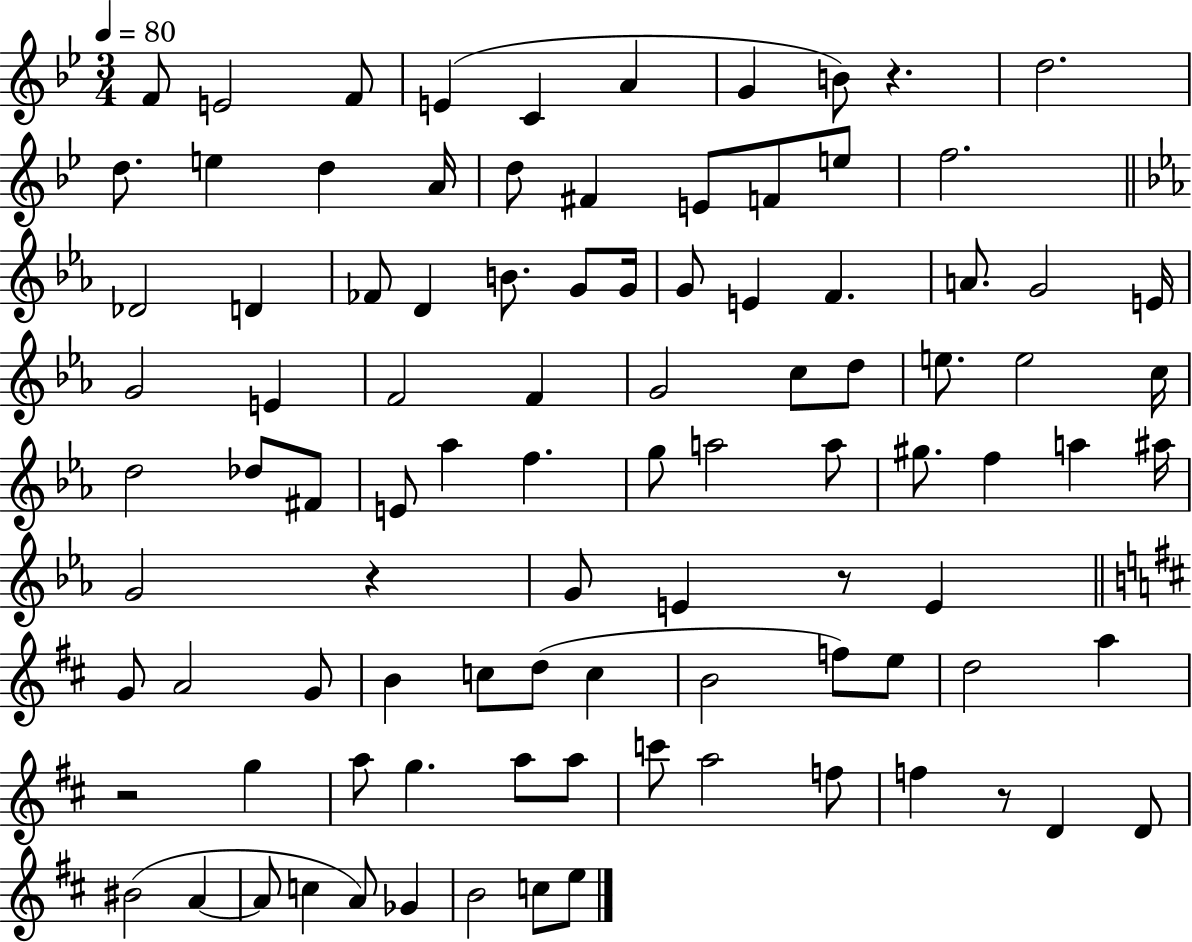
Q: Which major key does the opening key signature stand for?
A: Bb major